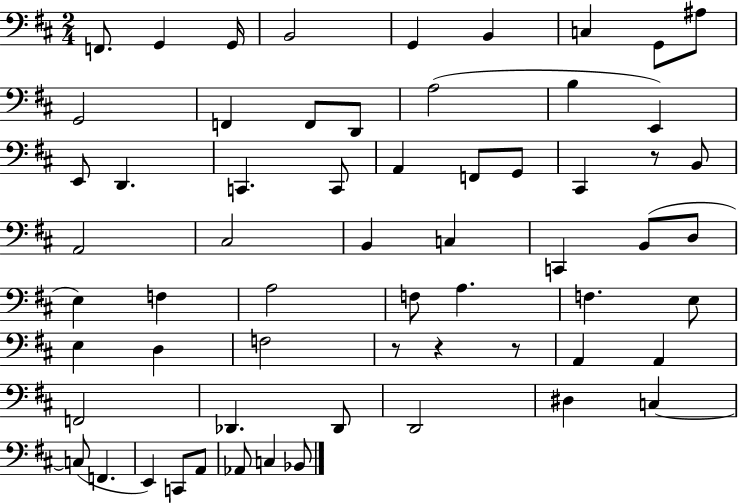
F2/e. G2/q G2/s B2/h G2/q B2/q C3/q G2/e A#3/e G2/h F2/q F2/e D2/e A3/h B3/q E2/q E2/e D2/q. C2/q. C2/e A2/q F2/e G2/e C#2/q R/e B2/e A2/h C#3/h B2/q C3/q C2/q B2/e D3/e E3/q F3/q A3/h F3/e A3/q. F3/q. E3/e E3/q D3/q F3/h R/e R/q R/e A2/q A2/q F2/h Db2/q. Db2/e D2/h D#3/q C3/q C3/e F2/q. E2/q C2/e A2/e Ab2/e C3/q Bb2/e